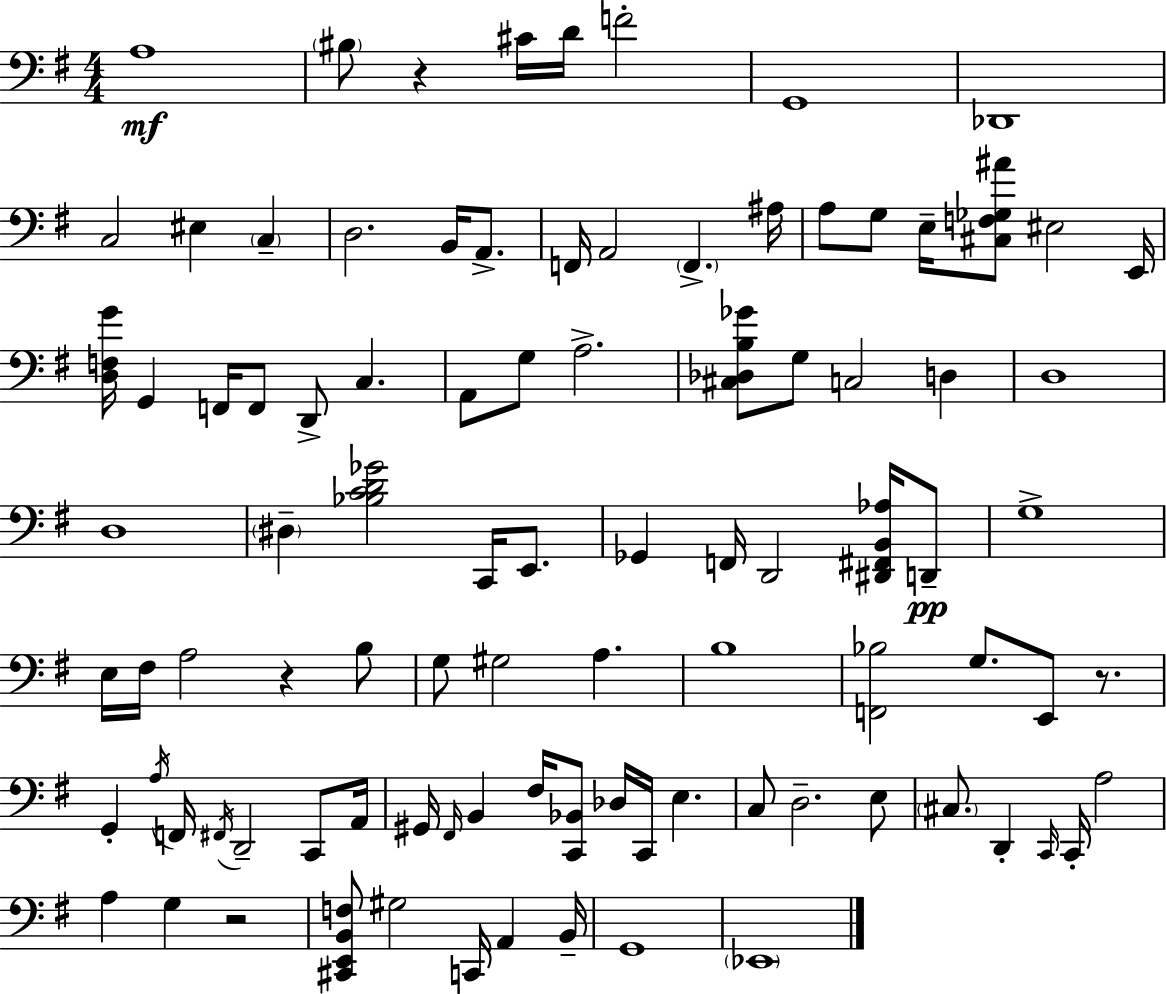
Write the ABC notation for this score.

X:1
T:
M:4/4
L:1/8
K:Em clef=bass
!mf!A,8 | ^B, z2 ^C/2 D/2 .=F4 | G,,8 | _D,,8 |
C,4 ^E,2 !tenuto!C,2 | D,6 B,,/2 !accent!A,,3/2 | =F,,/2 A,,4 !accent!=F,,3 ^A,/2 | A, G, !tenuto!E,/2 [^C,=F,_G,^A] ^E,4 =E,,/2 |
[D,=F,G]/2 G,,2 =F,,/2 =F,, !accent!D,, C,3 | A,, G, !accent!A,6 | [^C,_D,B,_G] =G, =C,4 =D,2 | D,8 |
D,8 | !tenuto!^D,2 [_B,C=D_G]4 C,,/2 E,,3/2 | _G,,2 =F,,/2 D,,4 [^D,,^F,,B,,_A,]/2 !pp!!tenuto!=D,, | !accent!G,8 |
E,/2 F,/2 A,4 z2 B, | G, ^G,4 A,3 | B,8 | [=F,,_B,]4 G,3/2 E,, z3/2 |
.G,,2 {/A,/2} =F,,/2 {/^F,,/2} !tenuto!D,,4 C,, A,,/2 | ^G,,/2 {F,,/2} B,,2 F,/2 [C,,_B,,] _D,/2 C,,/2 E,3 | C, !tenuto!D,6 E, | ^C,3/2 .D,,2 {=C,,/2} .=C,,/2 A,4 |
A,2 G,2 z4 | [^C,,E,,B,,=F,] ^G,4 =C,,/2 A,,2 !tenuto!B,,/2 | G,,8 | _E,,8 |]